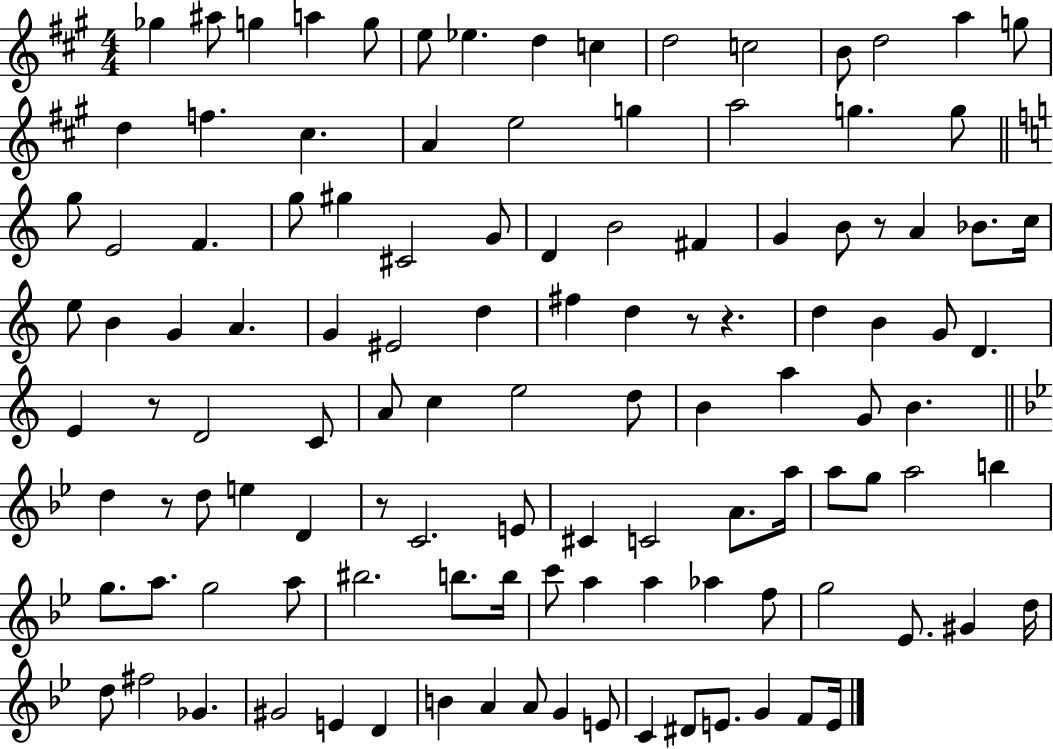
X:1
T:
M:4/4
L:1/8
K:A
_g2 ^a =g2 =a2 =g | e _e3 d2 =c2 | d4 =c4 | B d4 a2 =g |
d2 =f3 c3 | A2 e4 =g2 | a4 =g3 =g ||
K:Am
g E4 F3 | g ^g2 ^C4 =G | D2 B4 ^F2 | G2 B z A2 _B3/2 c/2 |
e B2 G2 A3 | G2 ^E4 d2 | ^f2 d2 z z3 | d2 B2 G D3 |
E2 z D4 C | A c2 e4 d | B2 a2 G B3 ||
K:Bb
d2 z d =e2 D2 | z C6 =E | ^C2 =C4 A3/2 a/2 | a g a4 =b2 |
g3/2 a3/2 g4 a | ^b6 =b3/2 =b/2 | c' a2 a2 _a2 f | g4 E3/2 ^G2 d/2 |
d ^f4 _G3 | ^G4 =E2 D2 | =B2 A2 A G2 =E | C2 ^D =E3/2 G2 F =E/2 |]